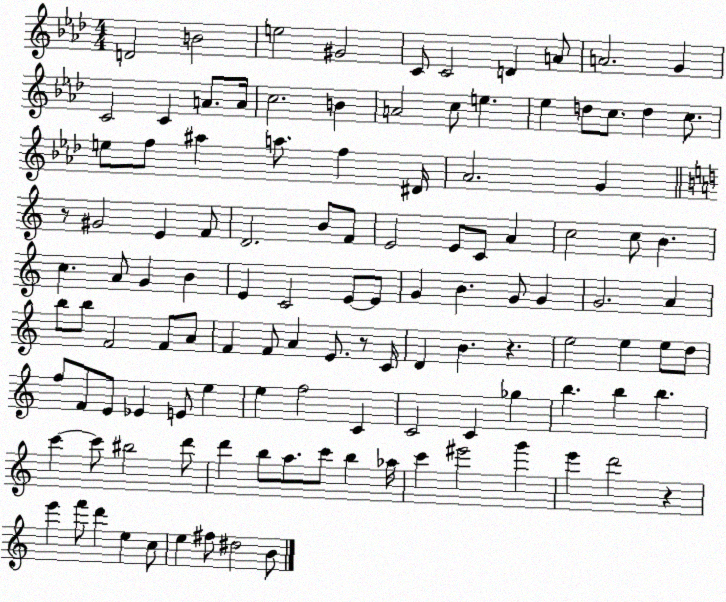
X:1
T:
M:4/4
L:1/8
K:Ab
=D4 =B4 | =e4 ^G4 | C C4 =D2 =A | =A6 G2 |
C4 C2 =A3/2 =A/2 | c6 =B2 | =A4 c =e3 | e2 =d c3/2 =d2 c3/2 |
=e f ^a2 =a3/2 f2 ^D/2 | A6 G2 ||
K:Am
z ^G4 E2 F | D6 B F | E4 E C A2 | c4 c B3 |
c3 A G2 B2 | E2 C4 E- E | G2 B3 G G2 | G6 A2 |
b b F4 F A | F2 F A2 E3/2 z C/2 | D2 B3 z3 | e4 e2 e d |
f F E _E2 =E =e2 | e2 f4 C2 | C4 C2 _g2 | b3 b2 b3 |
c'2- c' ^b4 d' | d'2 b a3/2 c' b2 _a/2 | c'2 ^e'4 g'2 | e'2 d'4 z2 |
e'2 f' d'2 e2 c | e2 ^f ^d4 B |]